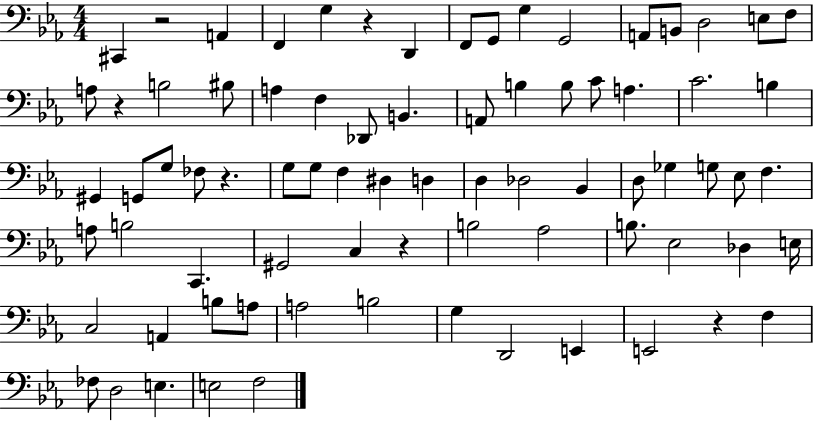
C#2/q R/h A2/q F2/q G3/q R/q D2/q F2/e G2/e G3/q G2/h A2/e B2/e D3/h E3/e F3/e A3/e R/q B3/h B#3/e A3/q F3/q Db2/e B2/q. A2/e B3/q B3/e C4/e A3/q. C4/h. B3/q G#2/q G2/e G3/e Fb3/e R/q. G3/e G3/e F3/q D#3/q D3/q D3/q Db3/h Bb2/q D3/e Gb3/q G3/e Eb3/e F3/q. A3/e B3/h C2/q. G#2/h C3/q R/q B3/h Ab3/h B3/e. Eb3/h Db3/q E3/s C3/h A2/q B3/e A3/e A3/h B3/h G3/q D2/h E2/q E2/h R/q F3/q Fb3/e D3/h E3/q. E3/h F3/h